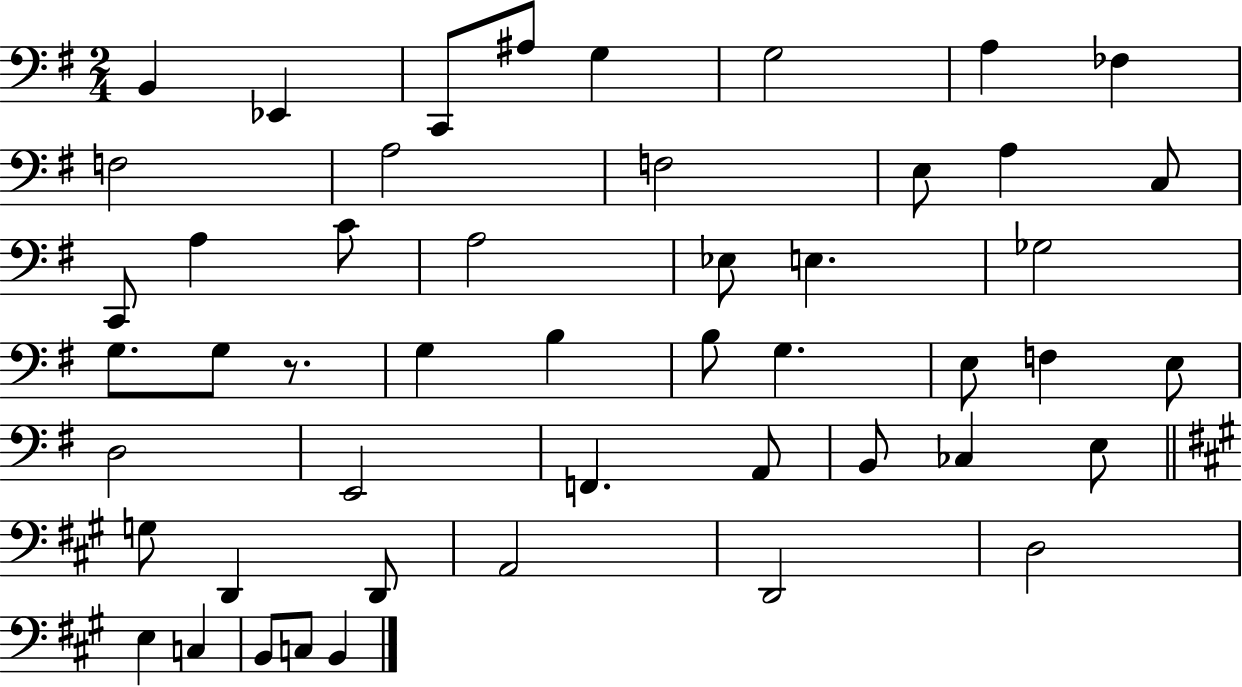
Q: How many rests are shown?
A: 1